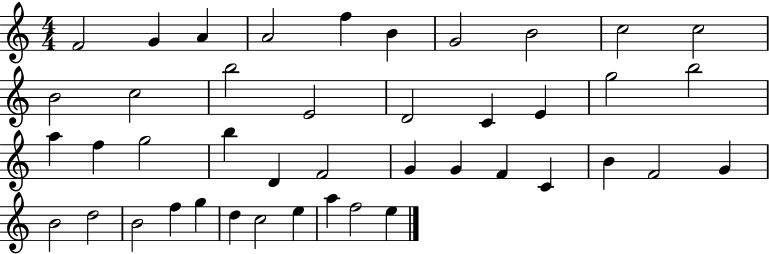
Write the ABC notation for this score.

X:1
T:
M:4/4
L:1/8
K:C
F4 G2 A2 | A4 f2 B2 | G4 B4 | c4 c4 |
B4 c4 | b4 E4 | D4 C2 E2 | g4 b4 |
a2 f2 g4 | b2 D2 F4 | G2 G2 F2 C2 | B2 F4 G2 |
B4 d4 | B4 f2 g2 | d2 c4 e2 | a2 f4 e2 |]